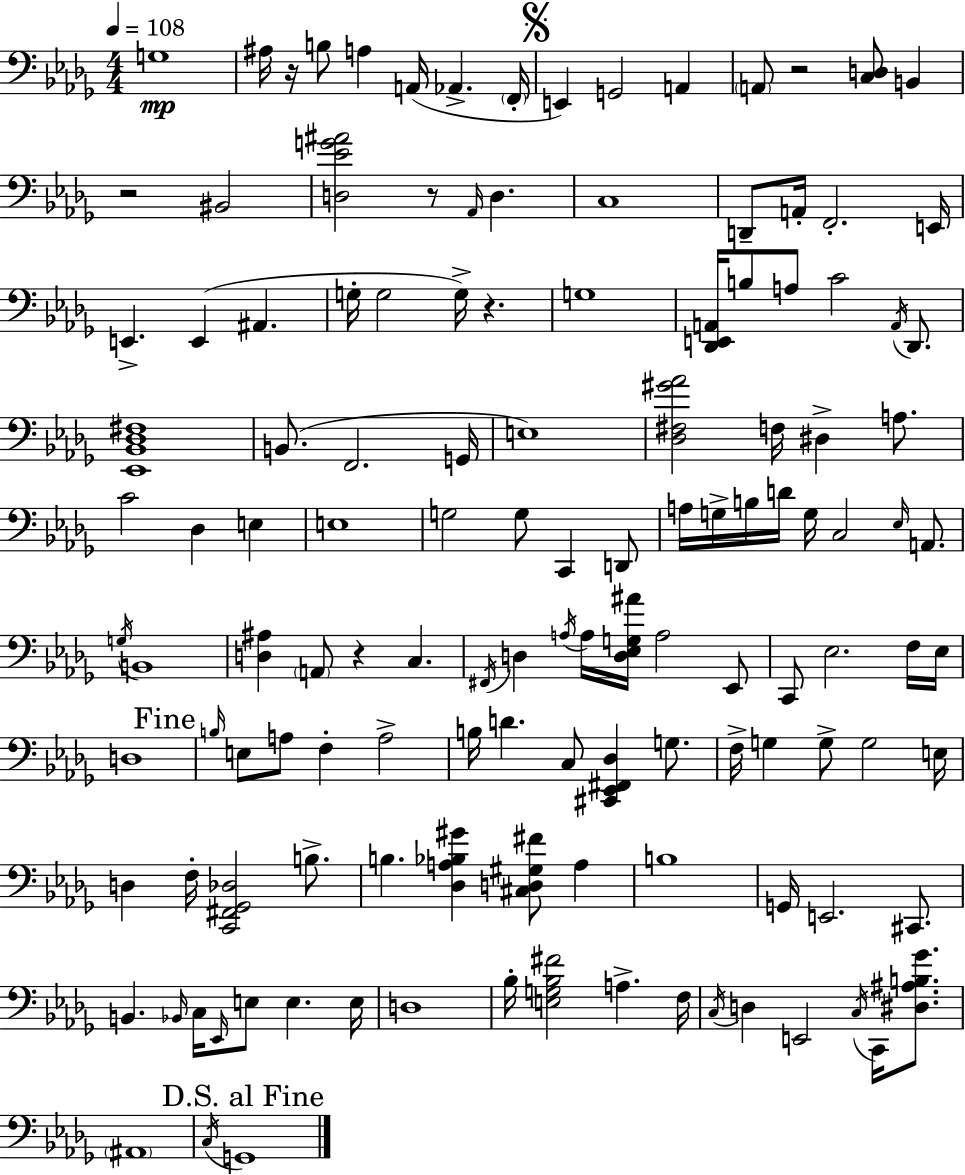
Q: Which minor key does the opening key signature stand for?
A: Bb minor